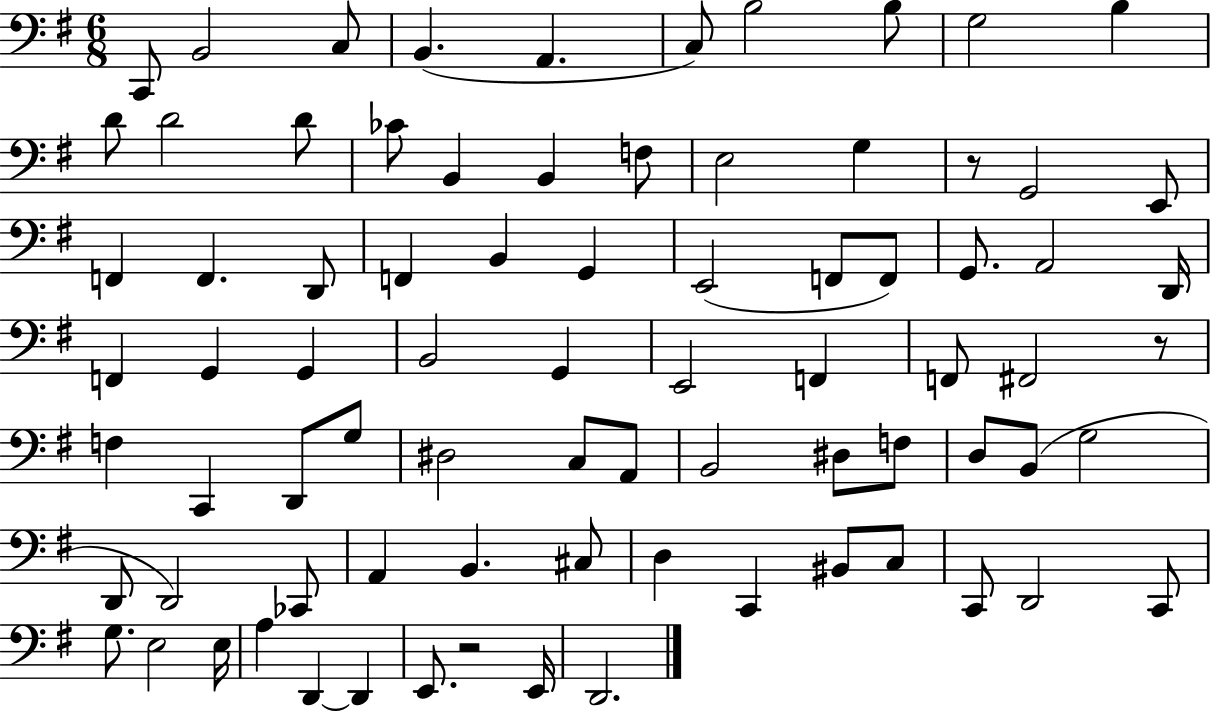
X:1
T:
M:6/8
L:1/8
K:G clef=bass
C,, B,,4 C, | (B,,3 A,,3 | C,) B,4 B, | G,4 B,2 |
D D4 D | _C B,,2 B,,2 =F, | E,4 G,2 | z G,,4 E,, |
=F,,2 =F,,3 D,, | =F,,2 B,,2 G,,2 | (E,,4 =F,, =F,,) | G,,3/2 A,,4 D,,/2 |
=F,,2 G,,2 G,,2 | B,,4 G,,2 | E,,4 =F,,2 | =F,, ^F,,4 z |
=F,2 C,,2 D,, G, | ^D,4 C, A,, | B,,4 ^D, =F, | D, (B,, G,4 |
D,, D,,4) _C,, | A,,2 B,,3 ^C, | D,2 C,,2 ^B,, C, | C,, D,,4 C,, |
G,3/2 E,4 E,/2 | A,2 D,,2- D,,2 | E,,3/2 z4 E,,/2 | D,,6 |]